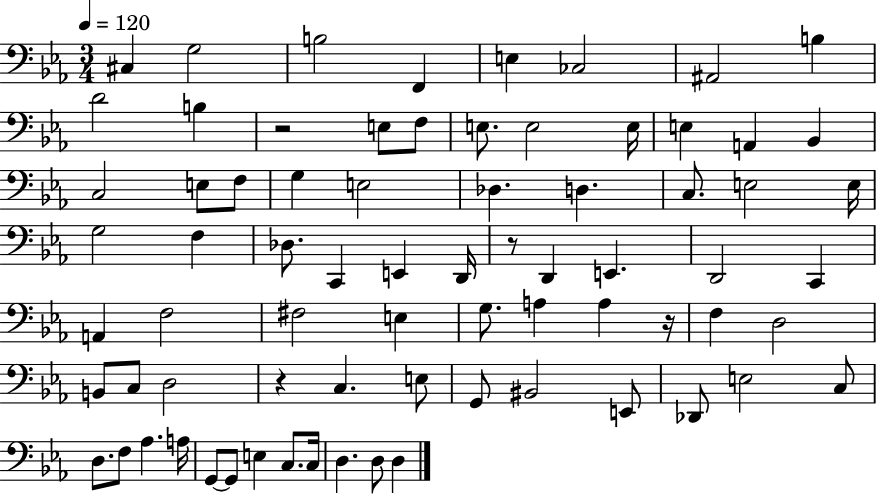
C#3/q G3/h B3/h F2/q E3/q Cb3/h A#2/h B3/q D4/h B3/q R/h E3/e F3/e E3/e. E3/h E3/s E3/q A2/q Bb2/q C3/h E3/e F3/e G3/q E3/h Db3/q. D3/q. C3/e. E3/h E3/s G3/h F3/q Db3/e. C2/q E2/q D2/s R/e D2/q E2/q. D2/h C2/q A2/q F3/h F#3/h E3/q G3/e. A3/q A3/q R/s F3/q D3/h B2/e C3/e D3/h R/q C3/q. E3/e G2/e B#2/h E2/e Db2/e E3/h C3/e D3/e. F3/e Ab3/q. A3/s G2/e G2/e E3/q C3/e. C3/s D3/q. D3/e D3/q